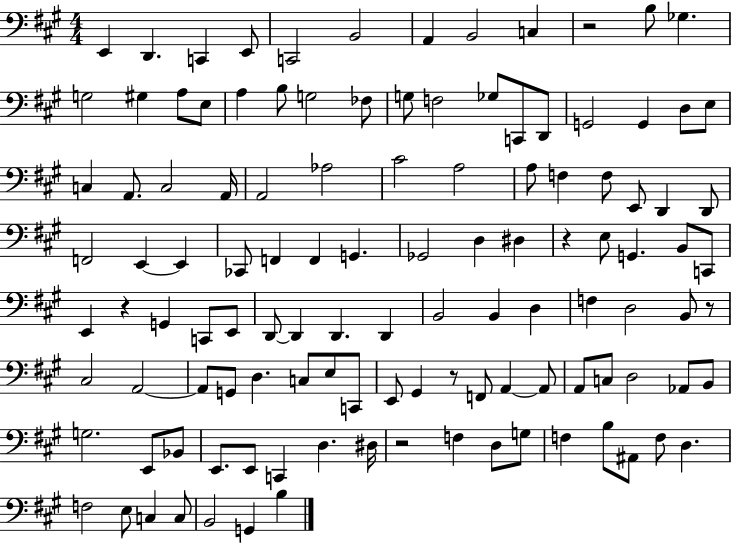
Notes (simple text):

E2/q D2/q. C2/q E2/e C2/h B2/h A2/q B2/h C3/q R/h B3/e Gb3/q. G3/h G#3/q A3/e E3/e A3/q B3/e G3/h Fb3/e G3/e F3/h Gb3/e C2/e D2/e G2/h G2/q D3/e E3/e C3/q A2/e. C3/h A2/s A2/h Ab3/h C#4/h A3/h A3/e F3/q F3/e E2/e D2/q D2/e F2/h E2/q E2/q Cb2/e F2/q F2/q G2/q. Gb2/h D3/q D#3/q R/q E3/e G2/q. B2/e C2/e E2/q R/q G2/q C2/e E2/e D2/e D2/q D2/q. D2/q B2/h B2/q D3/q F3/q D3/h B2/e R/e C#3/h A2/h A2/e G2/e D3/q. C3/e E3/e C2/e E2/e G#2/q R/e F2/e A2/q A2/e A2/e C3/e D3/h Ab2/e B2/e G3/h. E2/e Bb2/e E2/e. E2/e C2/q D3/q. D#3/s R/h F3/q D3/e G3/e F3/q B3/e A#2/e F3/e D3/q. F3/h E3/e C3/q C3/e B2/h G2/q B3/q